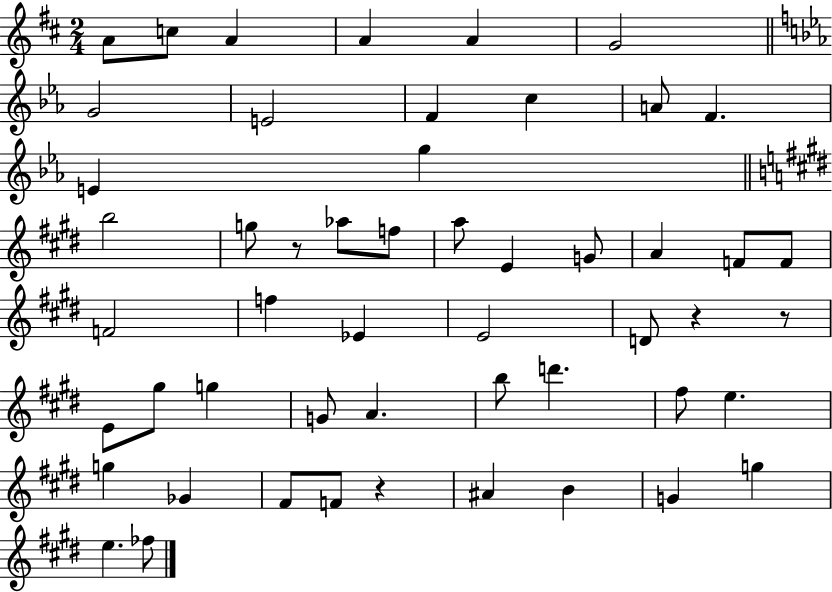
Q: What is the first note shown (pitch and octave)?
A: A4